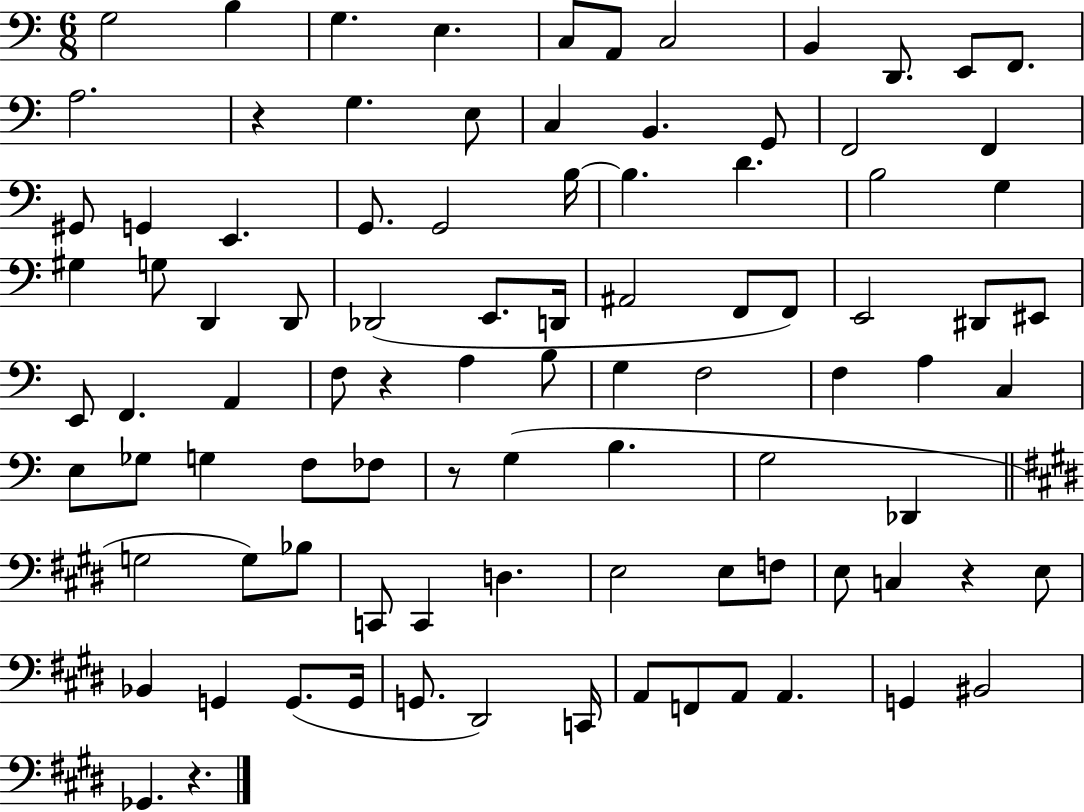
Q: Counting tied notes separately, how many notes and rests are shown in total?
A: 93